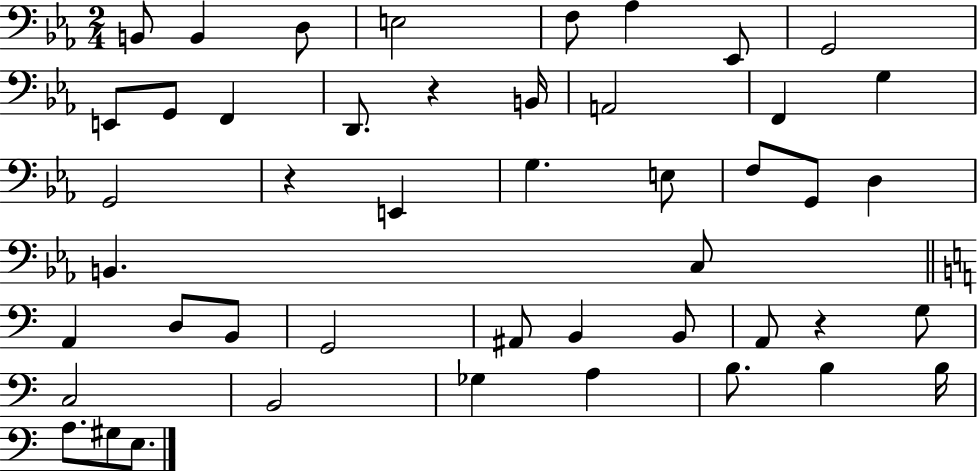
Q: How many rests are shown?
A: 3